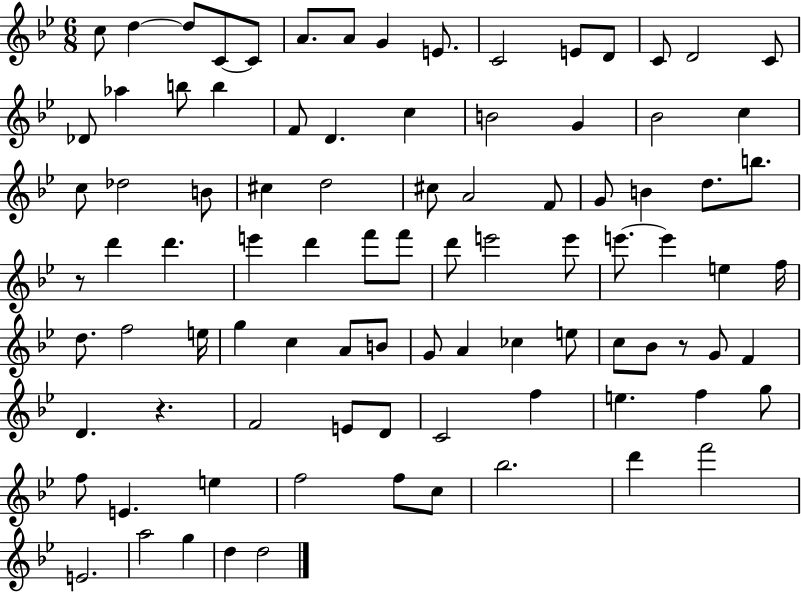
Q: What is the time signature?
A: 6/8